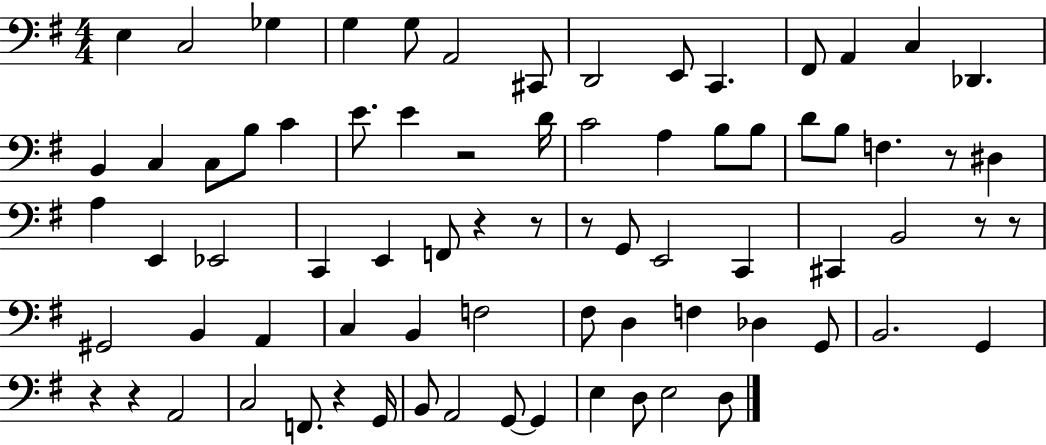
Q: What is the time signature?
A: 4/4